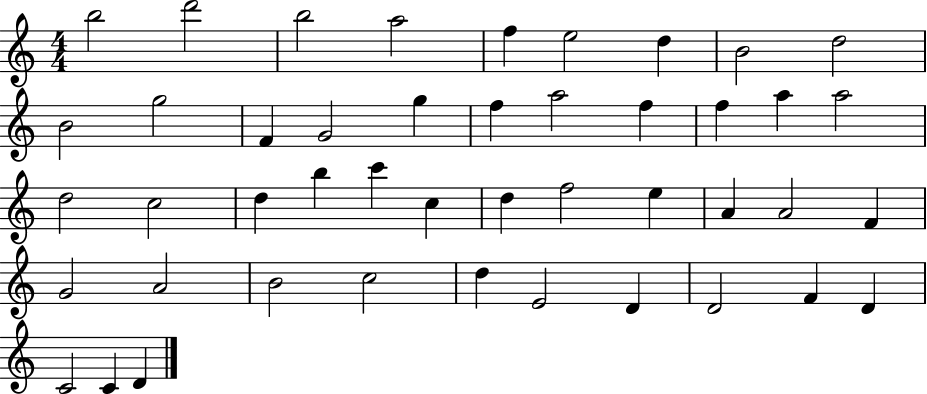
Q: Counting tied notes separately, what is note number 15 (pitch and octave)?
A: F5